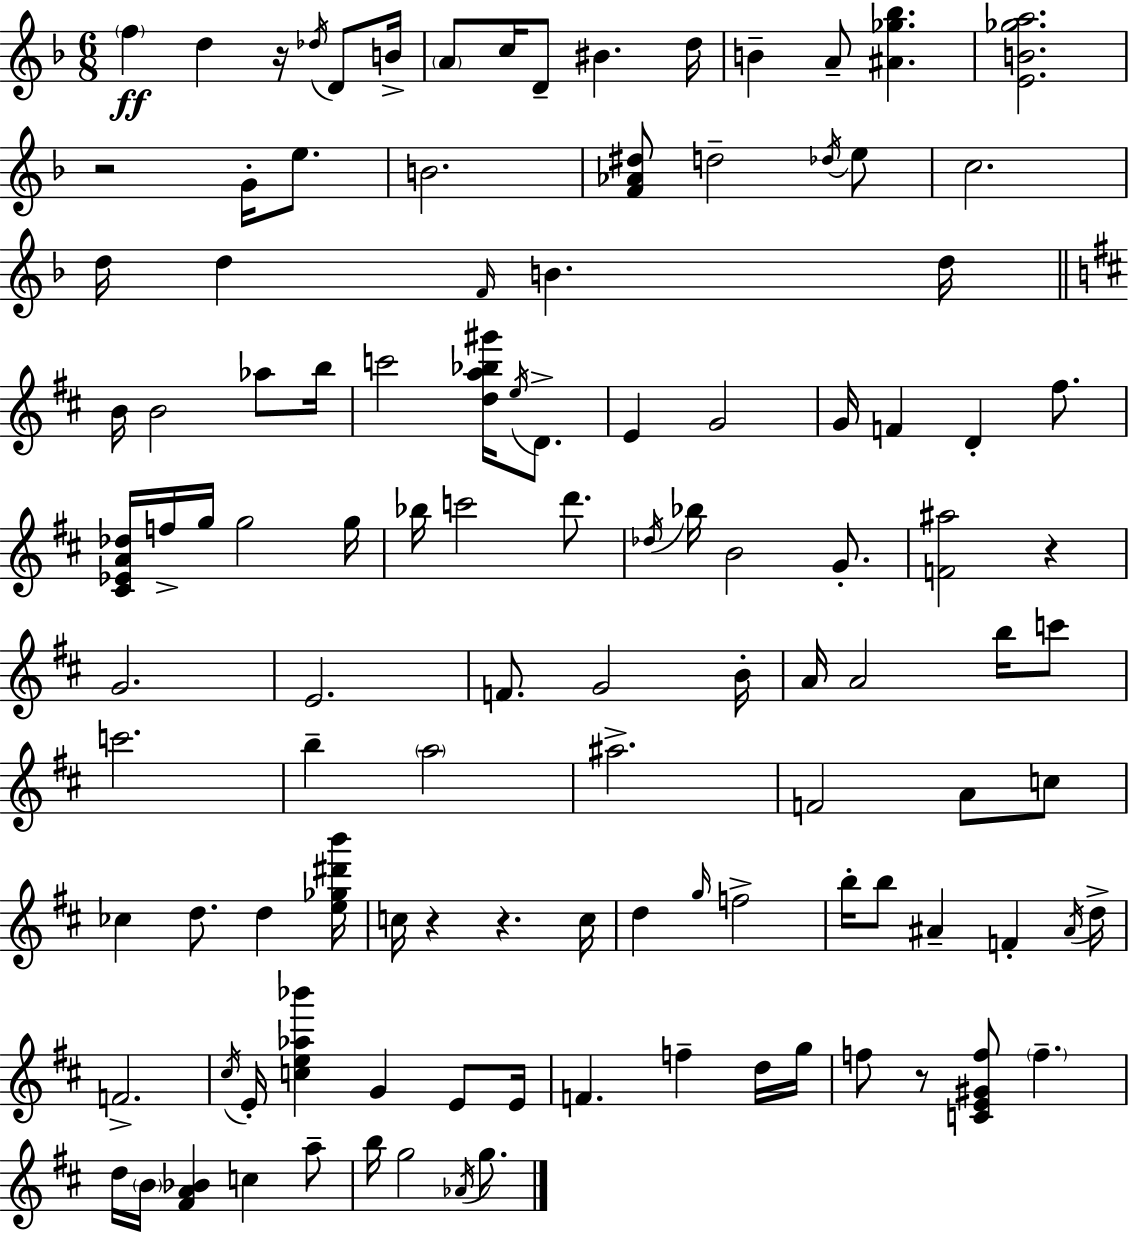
{
  \clef treble
  \numericTimeSignature
  \time 6/8
  \key f \major
  \parenthesize f''4\ff d''4 r16 \acciaccatura { des''16 } d'8 b'16-> | \parenthesize a'8 c''16 d'8-- bis'4. d''16 | b'4-- a'8-- <ais' ges'' bes''>4. | <e' b' ges'' a''>2. | \break r2 g'16-. e''8. | b'2. | <f' aes' dis''>8 d''2-- \acciaccatura { des''16 } e''8 | c''2. | \break d''16 d''4 \grace { f'16 } b'4. d''16 | \bar "||" \break \key d \major b'16 b'2 aes''8 b''16 | c'''2 <d'' a'' bes'' gis'''>16 \acciaccatura { e''16 } d'8.-> | e'4 g'2 | g'16 f'4 d'4-. fis''8. | \break <cis' ees' a' des''>16 f''16-> g''16 g''2 g''16 | bes''16 c'''2 d'''8. | \acciaccatura { des''16 } bes''16 b'2 g'8.-. | <f' ais''>2 r4 | \break g'2. | e'2. | f'8. g'2 b'16-. | a'16 a'2 b''16 c'''8 | \break c'''2. | b''4-- \parenthesize a''2 | ais''2.-> | f'2 a'8 c''8 | \break ces''4 d''8. d''4 <e'' ges'' dis''' b'''>16 | c''16 r4 r4. c''16 | d''4 \grace { g''16 } f''2-> | b''16-. b''8 ais'4-- f'4-. \acciaccatura { ais'16 } d''16-> | \break f'2.-> | \acciaccatura { cis''16 } e'16-. <c'' e'' aes'' bes'''>4 g'4 e'8 e'16 | f'4. f''4-- d''16 g''16 | f''8 r8 <c' e' gis' f''>8 \parenthesize f''4.-- | \break d''16 \parenthesize b'16 <fis' a' bes'>4 c''4 a''8-- | b''16 g''2 \acciaccatura { aes'16 } g''8. | \bar "|."
}